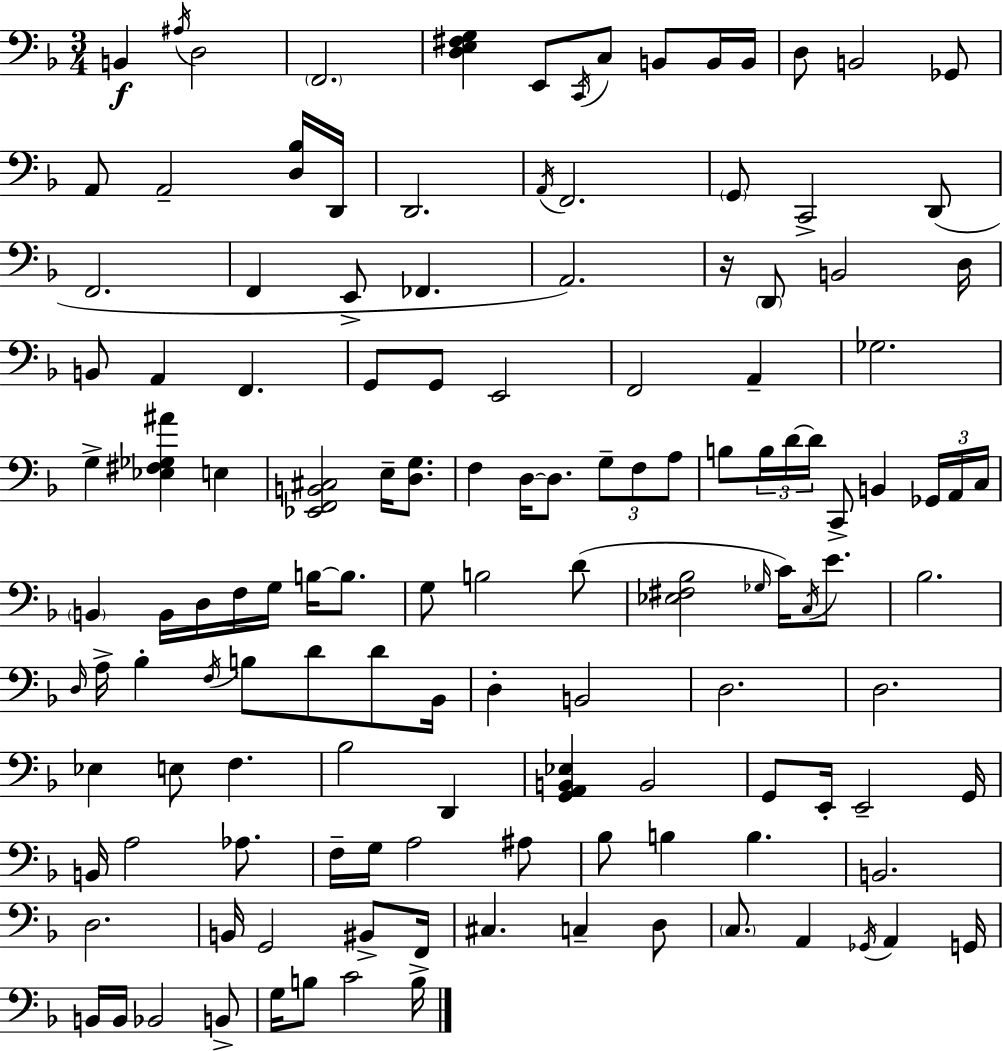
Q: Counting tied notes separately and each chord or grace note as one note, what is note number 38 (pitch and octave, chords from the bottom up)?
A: E2